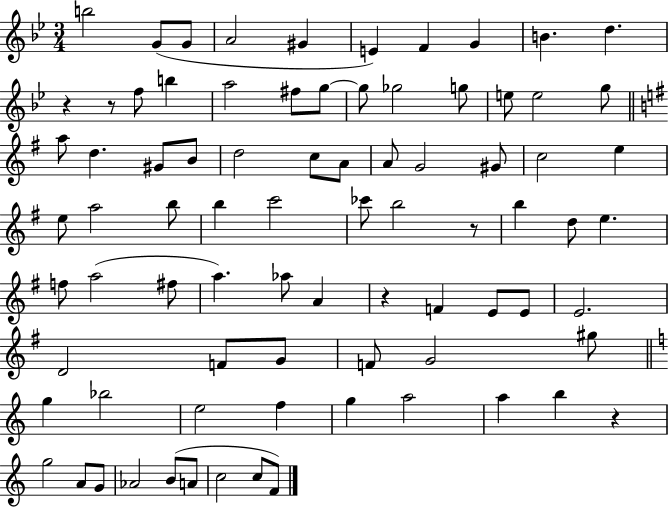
X:1
T:
M:3/4
L:1/8
K:Bb
=b4 (G G | A4 ^G2 | =E2) F2 G2 | =B3 d3 |
z2 z f =b2 | a4 ^f g- | g _g4 =g | =e =e4 g ||
K:G
a d3 ^G B | d4 c A | A G4 ^G | c4 e2 |
e a4 b | b2 c'4 | _c' b4 z | b2 d e3 |
=f (a4 ^f | a3) _a =A2 | z2 =F2 E E | E6 |
D4 =F G | =F G4 ^g ||
K:Am
g2 _b4 | e4 f2 | g2 a4 | a2 b2 z2 |
g4 A G | _A4 (B =A | c4 c F) |]